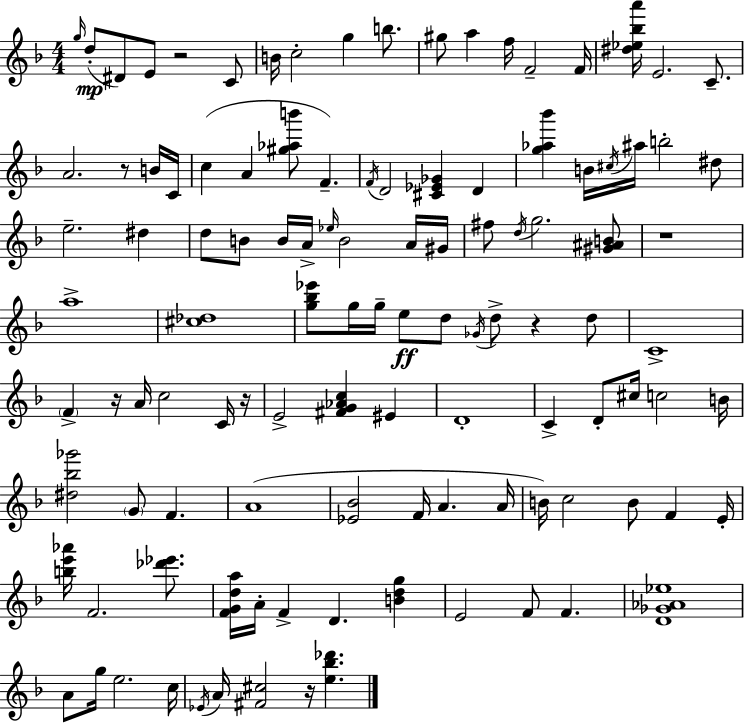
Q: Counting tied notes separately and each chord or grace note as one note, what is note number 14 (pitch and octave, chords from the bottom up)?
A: F4